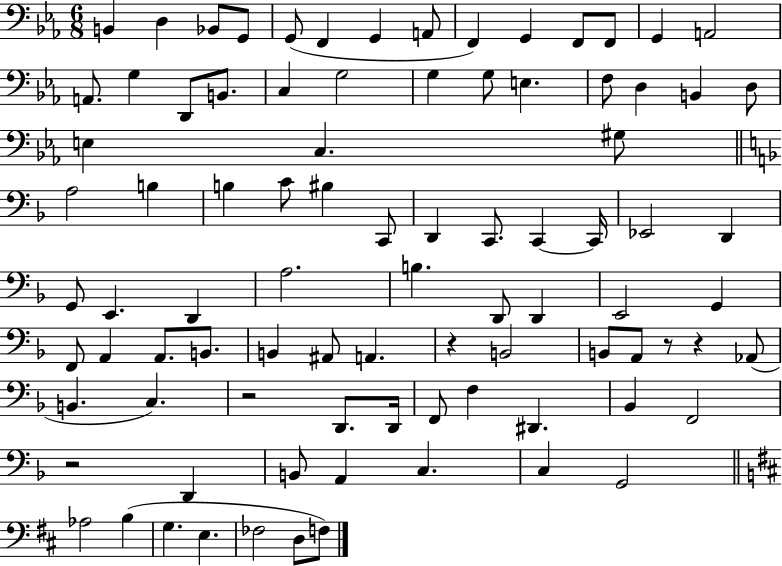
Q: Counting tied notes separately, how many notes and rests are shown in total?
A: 89